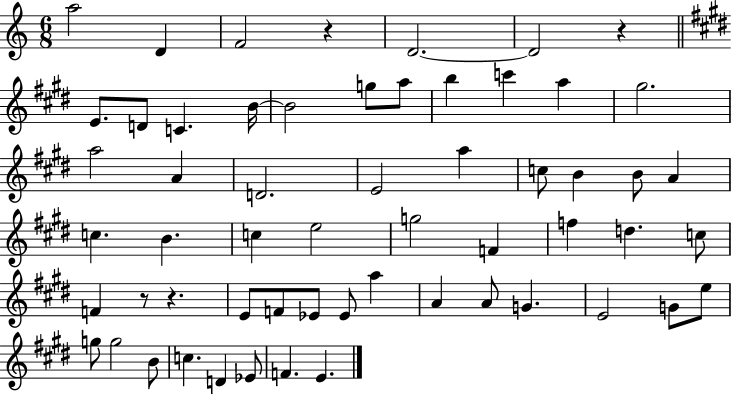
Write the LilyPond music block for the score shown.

{
  \clef treble
  \numericTimeSignature
  \time 6/8
  \key c \major
  a''2 d'4 | f'2 r4 | d'2.~ | d'2 r4 | \break \bar "||" \break \key e \major e'8. d'8 c'4. b'16~ | b'2 g''8 a''8 | b''4 c'''4 a''4 | gis''2. | \break a''2 a'4 | d'2. | e'2 a''4 | c''8 b'4 b'8 a'4 | \break c''4. b'4. | c''4 e''2 | g''2 f'4 | f''4 d''4. c''8 | \break f'4 r8 r4. | e'8 f'8 ees'8 ees'8 a''4 | a'4 a'8 g'4. | e'2 g'8 e''8 | \break g''8 g''2 b'8 | c''4. d'4 ees'8 | f'4. e'4. | \bar "|."
}